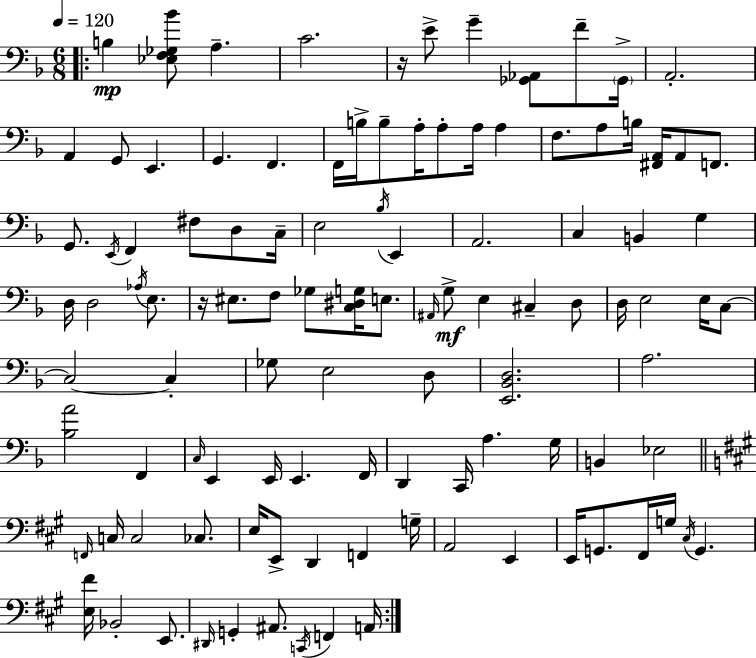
{
  \clef bass
  \numericTimeSignature
  \time 6/8
  \key d \minor
  \tempo 4 = 120
  \repeat volta 2 { \bar ".|:" b4\mp <ees f ges bes'>8 a4.-- | c'2. | r16 e'8-> g'4-- <ges, aes,>8 f'8-- \parenthesize ges,16-> | a,2.-. | \break a,4 g,8 e,4. | g,4. f,4. | f,16 b16-> b8-- a16-. a8-. a16 a4 | f8. a8 b16 <fis, a,>16 a,8 f,8. | \break g,8. \acciaccatura { e,16 } f,4 fis8 d8 c16-- | e2 \acciaccatura { bes16 } e,4 | a,2. | c4 b,4 g4 | \break d16 d2 \acciaccatura { aes16 } e8. | r16 eis8. f8 ges8 <c dis g>16 e8. | \grace { ais,16 } g8->\mf e4 cis4-- d8 | d16 e2 e16 c8~ | \break c2~ c4-. | ges8 e2 d8 | <e, bes, d>2. | a2. | \break <bes a'>2 f,4 | \grace { c16 } e,4 e,16 e,4. f,16 | d,4 c,16 a4. g16 | b,4 ees2 | \break \bar "||" \break \key a \major \grace { f,16 } c16 c2 ces8. | e16 e,8-> d,4 f,4 g16-- | a,2 e,4 | e,16 g,8. fis,16 g16 \acciaccatura { cis16 } g,4. | \break <e fis'>16 bes,2-. e,8. | \grace { dis,16 } g,4-. ais,8. \acciaccatura { c,16 } f,4 a,16 | }
}